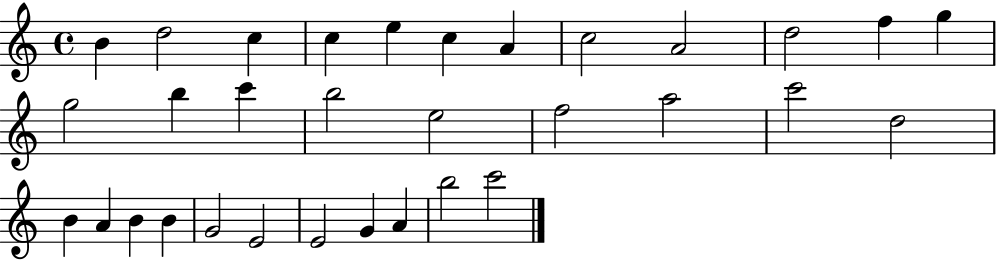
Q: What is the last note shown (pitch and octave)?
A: C6